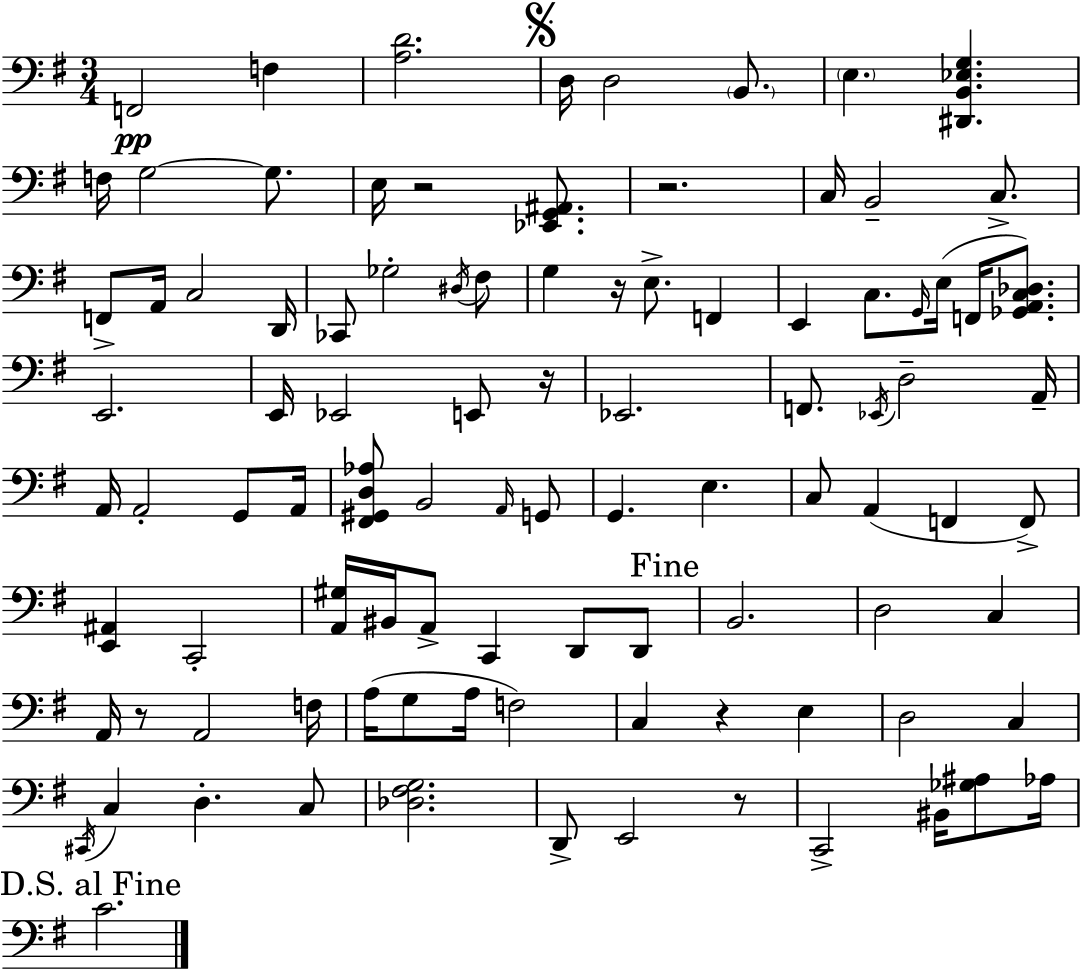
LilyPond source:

{
  \clef bass
  \numericTimeSignature
  \time 3/4
  \key g \major
  f,2\pp f4 | <a d'>2. | \mark \markup { \musicglyph "scripts.segno" } d16 d2 \parenthesize b,8. | \parenthesize e4. <dis, b, ees g>4. | \break f16 g2~ g8. | e16 r2 <ees, g, ais,>8. | r2. | c16 b,2-- c8.-> | \break f,8-> a,16 c2 d,16 | ces,8 ges2-. \acciaccatura { dis16 } fis8 | g4 r16 e8.-> f,4 | e,4 c8. \grace { g,16 }( e16 f,16 <ges, a, c des>8.) | \break e,2. | e,16 ees,2 e,8 r16 | ees,2. | f,8. \acciaccatura { ees,16 } d2-- a,16-- | \break a,16 a,2-. g,8 a,16 | <fis, gis, d aes>8 b,2 \grace { a,16 } g,8 | g,4. e4. | c8 a,4( f,4 f,8->) | \break <e, ais,>4 c,2-. | <a, gis>16 bis,16 a,8-> c,4 d,8 d,8 | \once \override Score.RehearsalMark.break-visibility = #begin-of-line-invisible \once \override Score.RehearsalMark.self-alignment-X = #RIGHT \mark "Fine" b,2. | d2 c4 | \break a,16 r8 a,2 f16 | a16( g8 a16 f2) | c4 r4 e4 | d2 c4 | \break \acciaccatura { cis,16 } c4 d4.-. c8 | <des fis g>2. | d,8-> e,2 r8 | c,2-> bis,16 <ges ais>8 aes16 | \break c'2. | \once \override Score.RehearsalMark.break-visibility = #begin-of-line-invisible \once \override Score.RehearsalMark.self-alignment-X = #RIGHT \mark "D.S. al Fine" \bar "|."
}